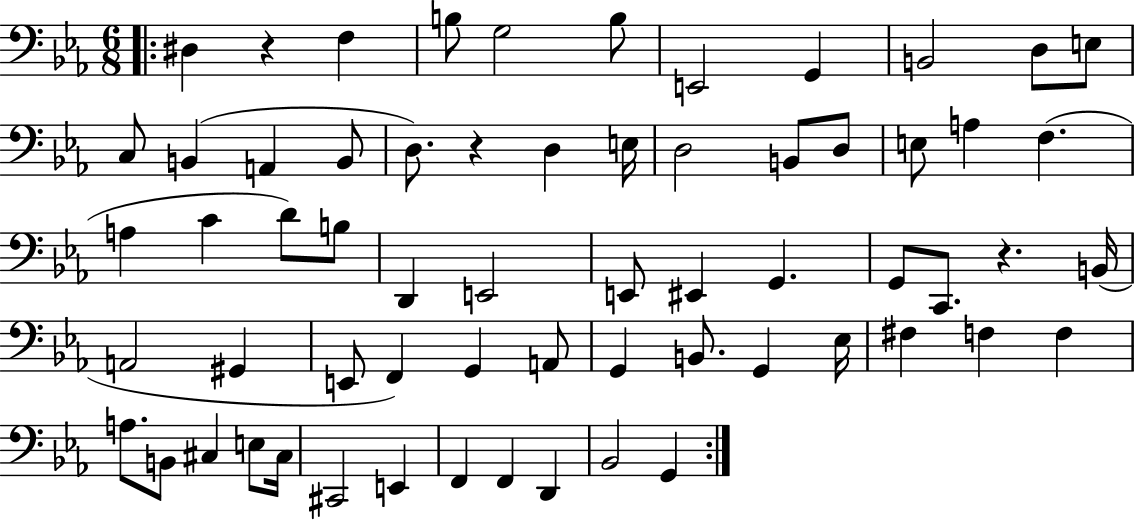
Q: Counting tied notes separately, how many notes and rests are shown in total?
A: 63